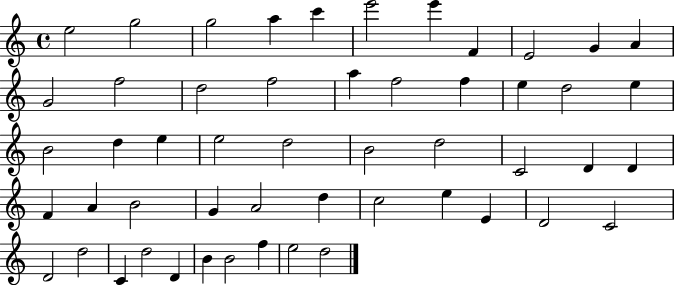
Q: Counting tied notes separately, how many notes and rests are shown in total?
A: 52